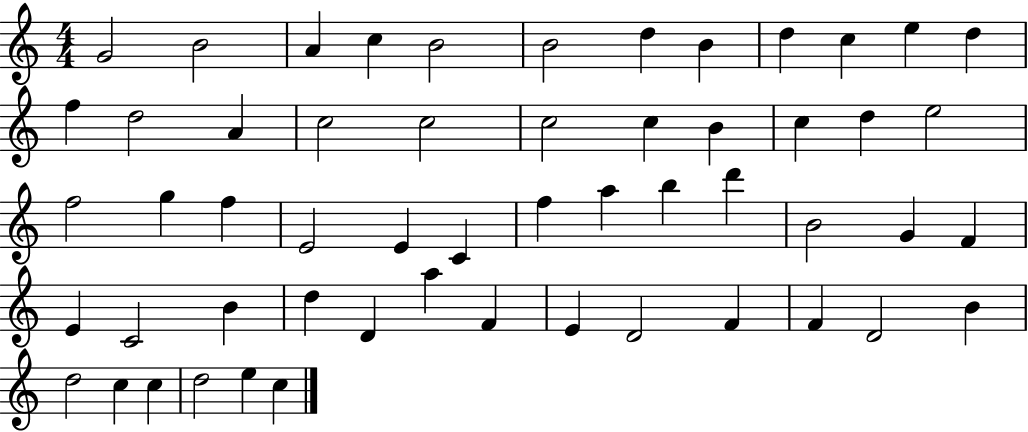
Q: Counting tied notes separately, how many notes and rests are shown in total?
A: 55